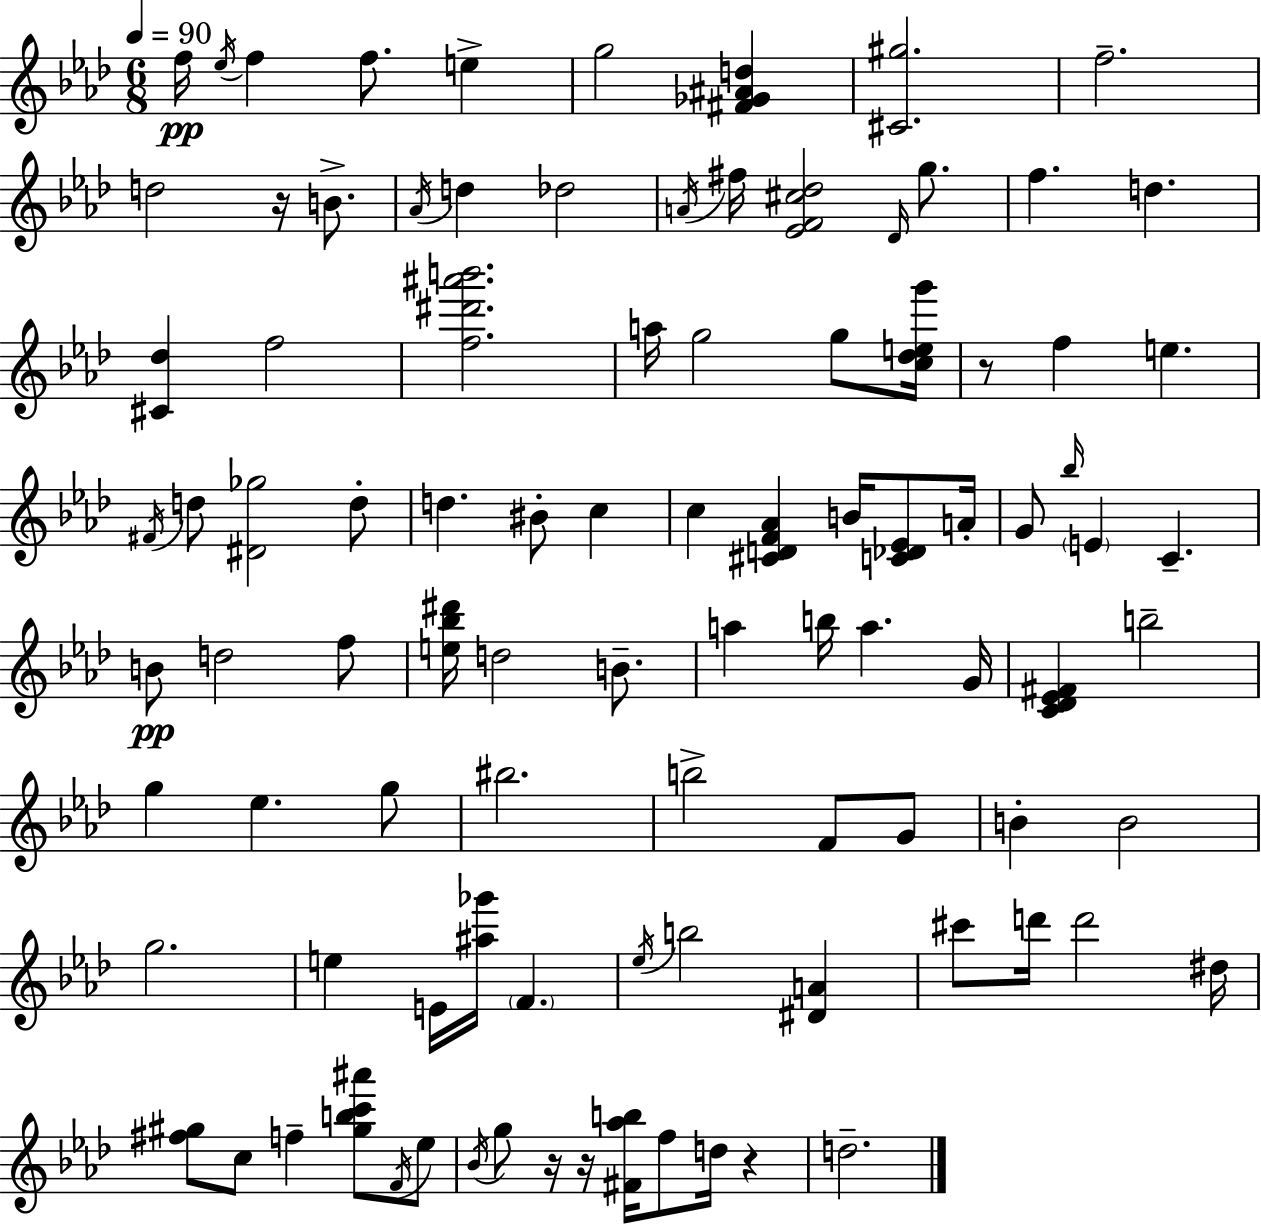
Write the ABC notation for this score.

X:1
T:
M:6/8
L:1/8
Q:1/4=90
K:Fm
!pp!f/2 {/e/2} f2 f3/2 !accent!=e2 | g4 [^F_G^A=d]2 | [^C^g]6 | !tenuto!f6 |
=d4 z/2 !accent!=B3/2 | {/A/2} =d2 _d4 | {/=A/2} ^f/2 [E=F^cd]4 {D/2} g3/2 | f3 =d3 |
[^Cd]2 f4 | [f^d'^a'=b']6 | =a/2 g4 g [cd=eg']/2 | z f2 =e3 |
{/^F/2} =d [^D_g]4 .=d | =d3 .^B c2 | c2 [^C=DFA]2 =B/2 [=C_DE] .=A/2 | G {b/2} =E2 !tenuto!C3 |
!pp!=B =d4 f | [=eb^d']/2 =d4 !tenuto!=B3/2 | =a2 =b/2 =a3 G/2 | [CDE^F]2 !tenuto!=b4 |
g2 e3 g | ^b6 | !accent!=b4 F G | .=B2 =B4 |
g6 | =e2 =E/2 [^a_g']/2 F3 | {/e/2} =b4 [^D=A]2 | ^c' =d'/2 =d'4 ^d/2 |
[^f^g] c !tenuto!=f2 [^g=bc'^a'] {/=F/2} e | {/B/2} g z/2 z/2 [^Fa=b]/2 =f =d/2 z2 | !tenuto!=d6 |]